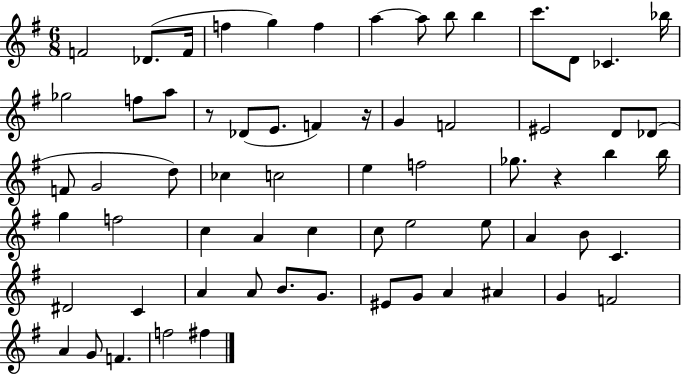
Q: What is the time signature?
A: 6/8